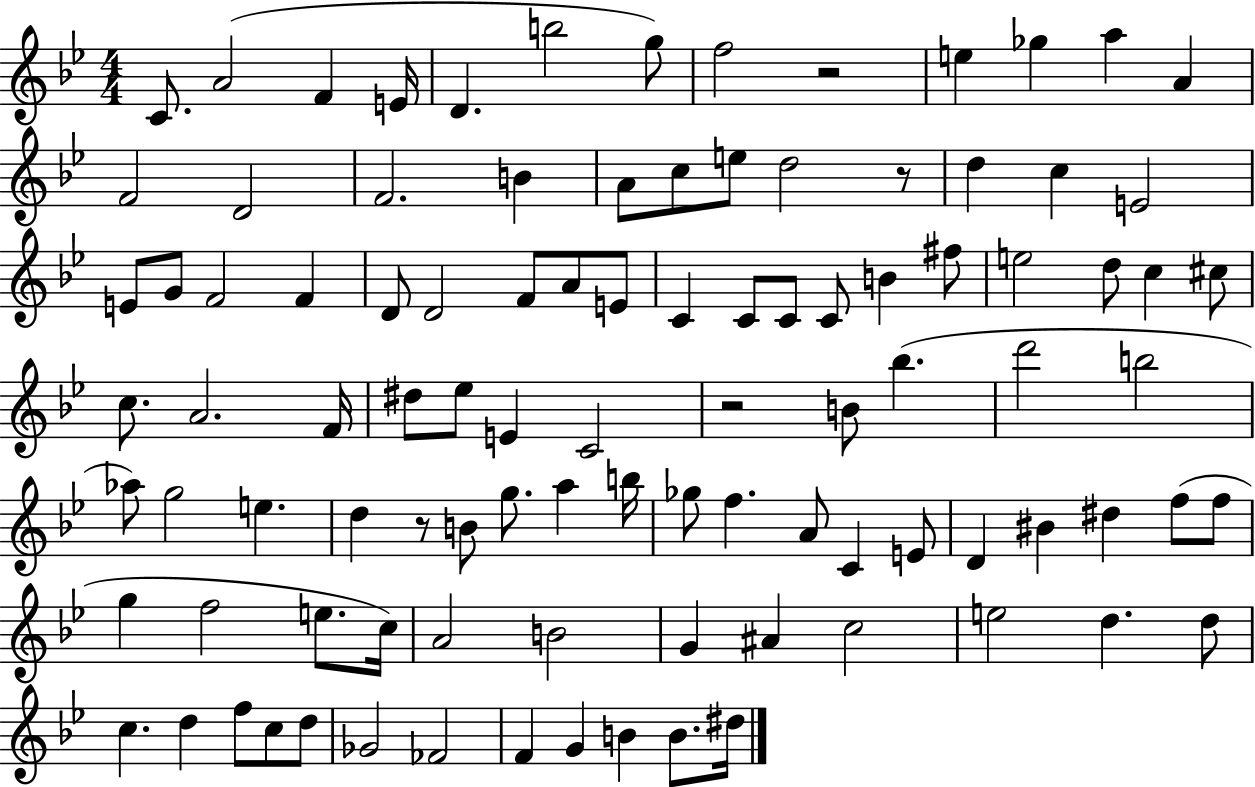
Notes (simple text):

C4/e. A4/h F4/q E4/s D4/q. B5/h G5/e F5/h R/h E5/q Gb5/q A5/q A4/q F4/h D4/h F4/h. B4/q A4/e C5/e E5/e D5/h R/e D5/q C5/q E4/h E4/e G4/e F4/h F4/q D4/e D4/h F4/e A4/e E4/e C4/q C4/e C4/e C4/e B4/q F#5/e E5/h D5/e C5/q C#5/e C5/e. A4/h. F4/s D#5/e Eb5/e E4/q C4/h R/h B4/e Bb5/q. D6/h B5/h Ab5/e G5/h E5/q. D5/q R/e B4/e G5/e. A5/q B5/s Gb5/e F5/q. A4/e C4/q E4/e D4/q B#4/q D#5/q F5/e F5/e G5/q F5/h E5/e. C5/s A4/h B4/h G4/q A#4/q C5/h E5/h D5/q. D5/e C5/q. D5/q F5/e C5/e D5/e Gb4/h Fb4/h F4/q G4/q B4/q B4/e. D#5/s